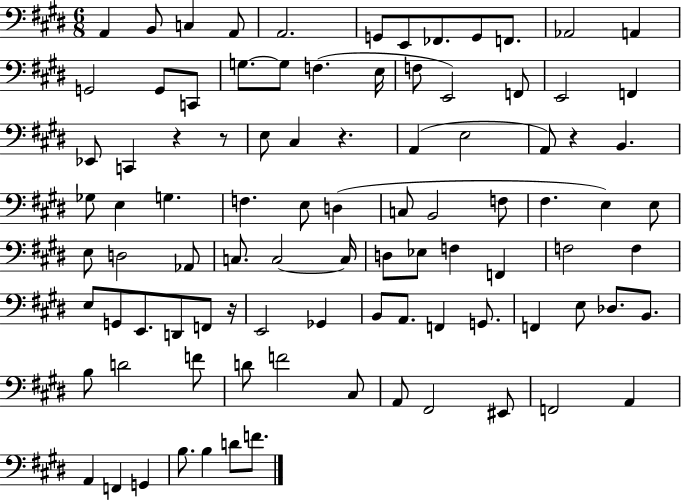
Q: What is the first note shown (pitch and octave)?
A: A2